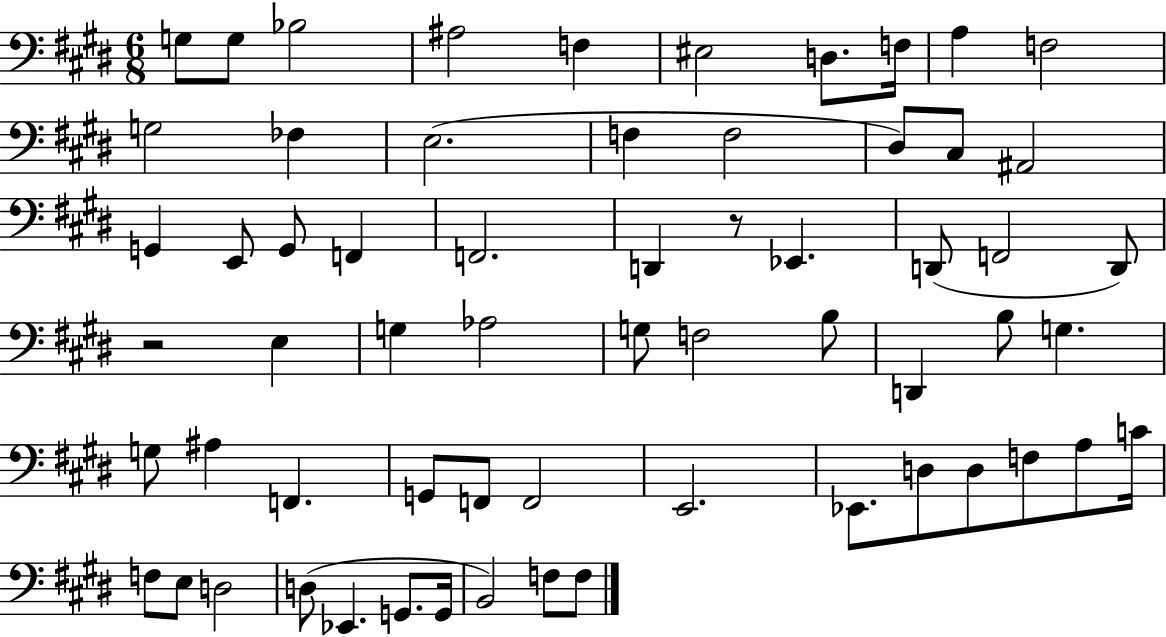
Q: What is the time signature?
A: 6/8